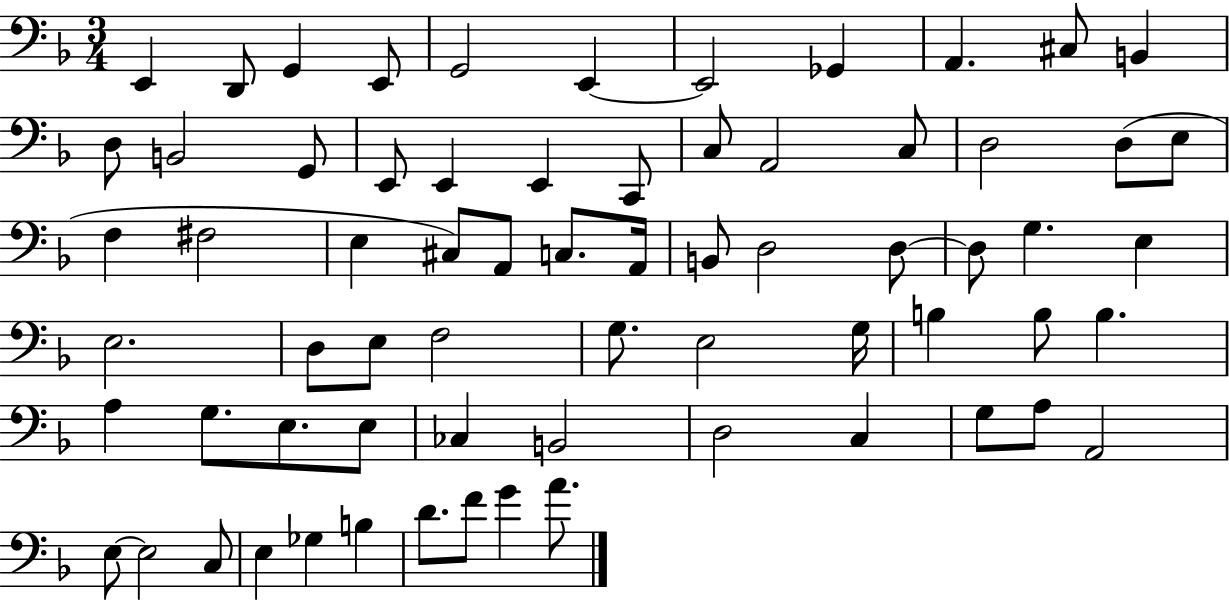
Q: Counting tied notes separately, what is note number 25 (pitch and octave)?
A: F3